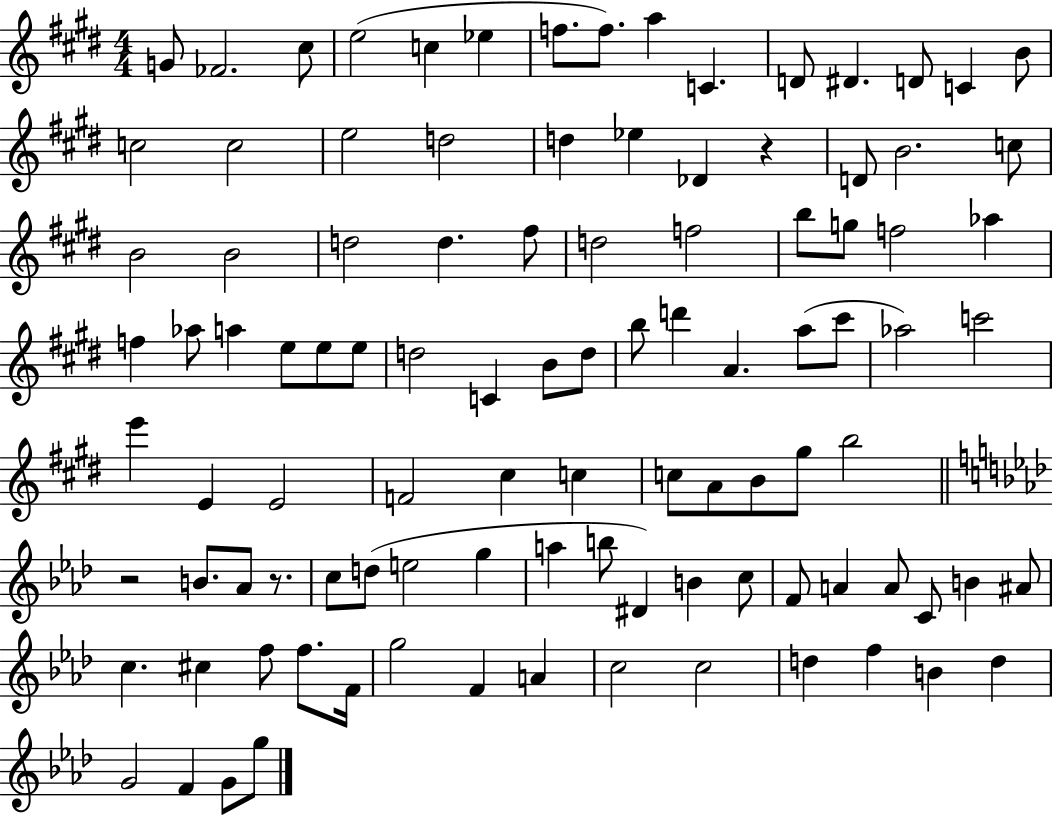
X:1
T:
M:4/4
L:1/8
K:E
=G _F6 c | (e4 =c2 _e2 | =f3/2 =f3/2) a2 =C3 | =D ^D3 =D =C2 B |
=c4 =c4 | e4 =d4 | =d2 _e2 _D2 z2 | =D B6 =c |
B4 B4 | =d4 =d3 f | =d4 =f4 | b =g =f4 _a2 |
=f2 _a =a2 e e e | =d4 =C2 B =d | b =d'2 A3 (a c' | _a4) =c'4 |
e'2 E2 E4 | =F4 c2 =c2 | =c A B g b4 ||
K:Ab
z4 =B3/2 A z3/2 | c (=d =e4 g2 | =a2 =b ^D2) =B2 c | F =A2 =A C =B2 ^A |
c3 ^c2 f f3/2 F/2 | g4 F2 =A2 | c4 c4 | =d2 f2 =B2 =d2 |
G4 F2 G g |]